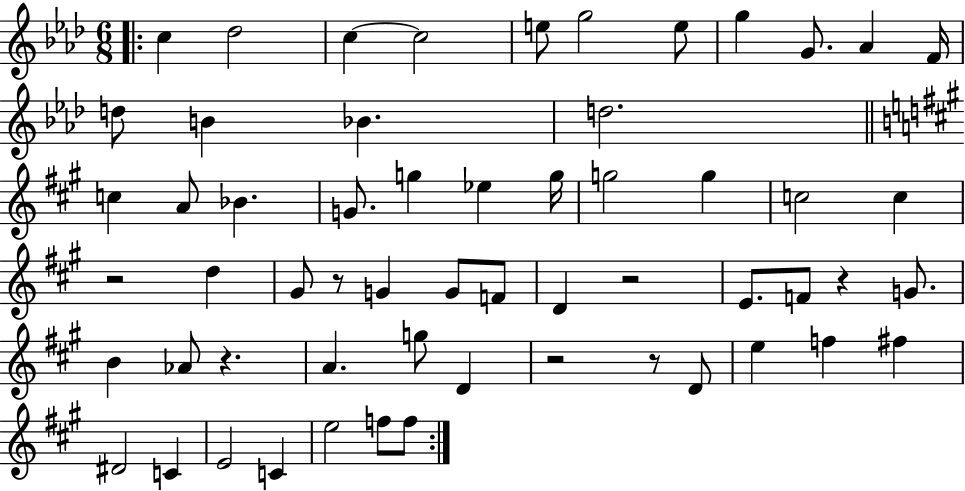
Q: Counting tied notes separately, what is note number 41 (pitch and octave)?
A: D4